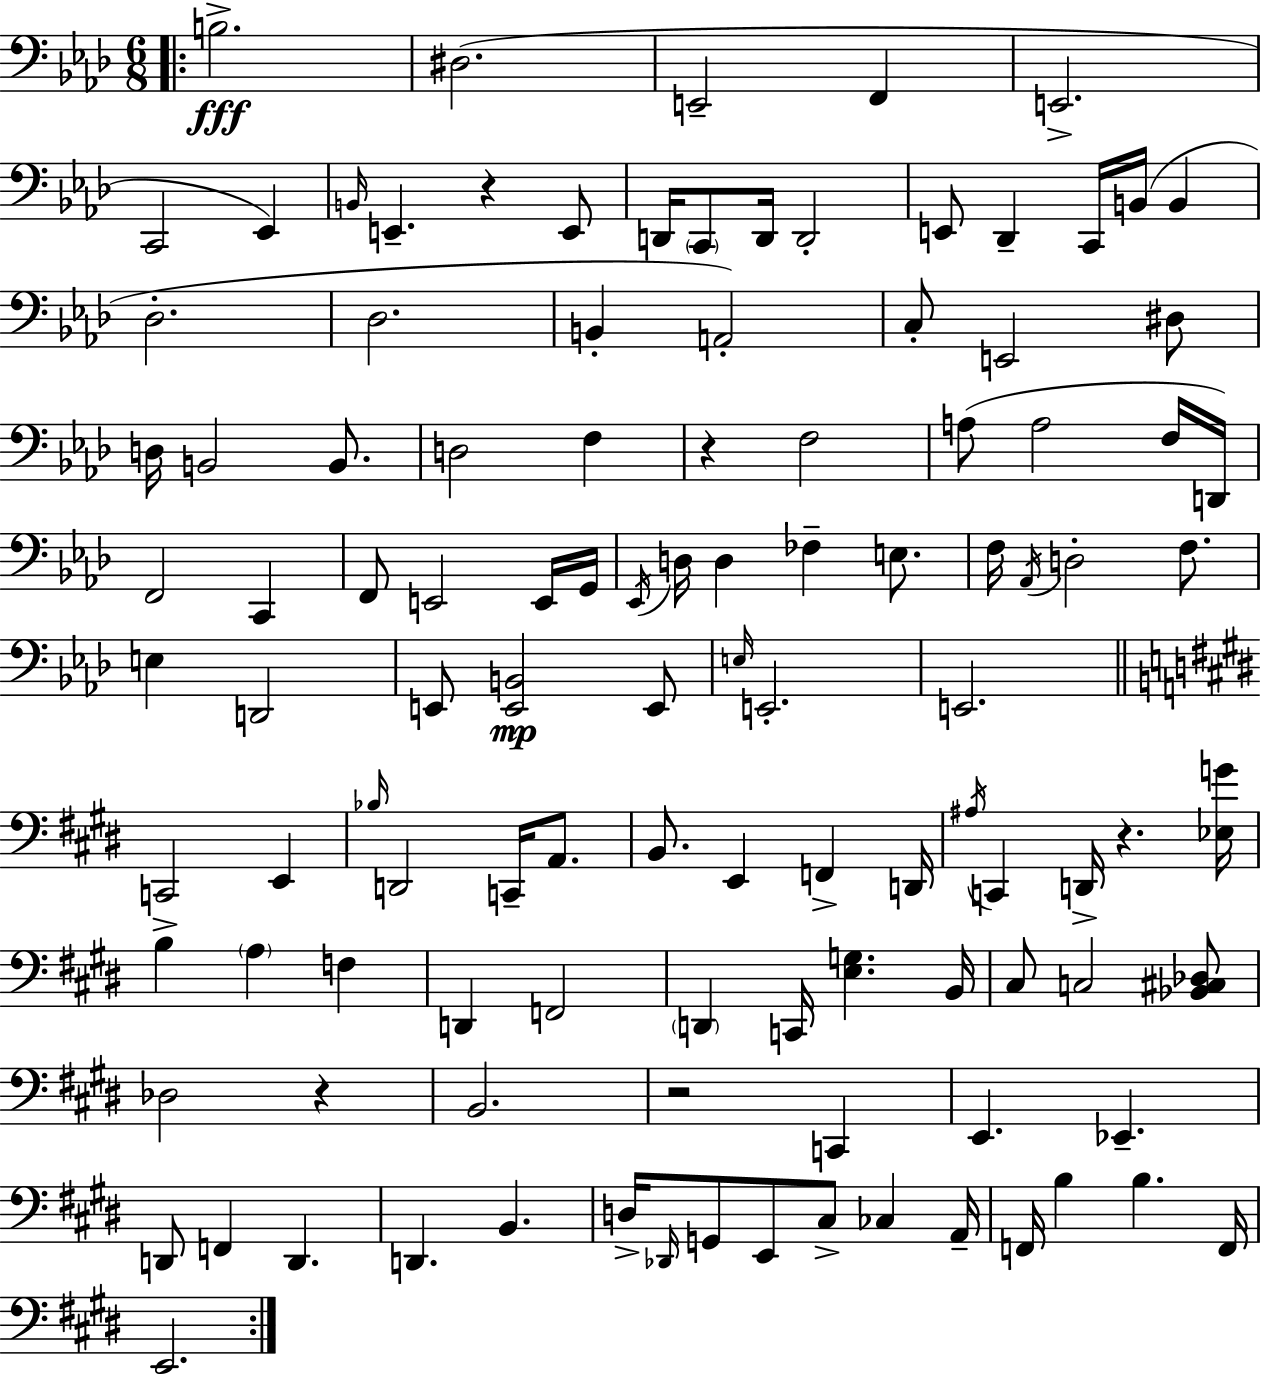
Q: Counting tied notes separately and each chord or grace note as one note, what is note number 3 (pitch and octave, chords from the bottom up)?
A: E2